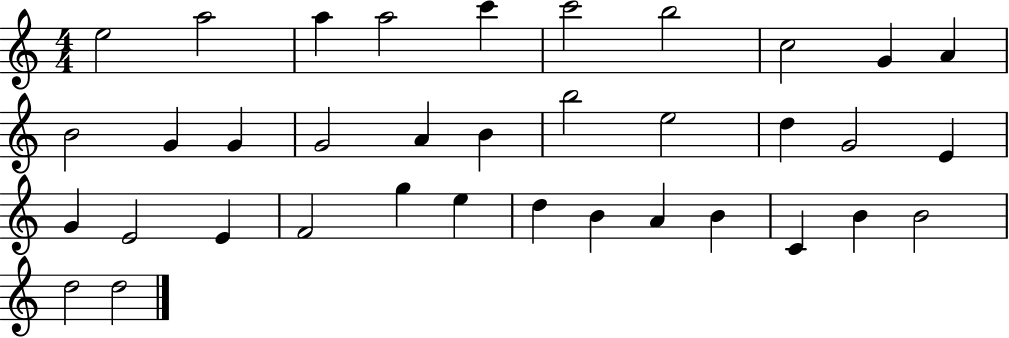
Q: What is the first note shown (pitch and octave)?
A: E5